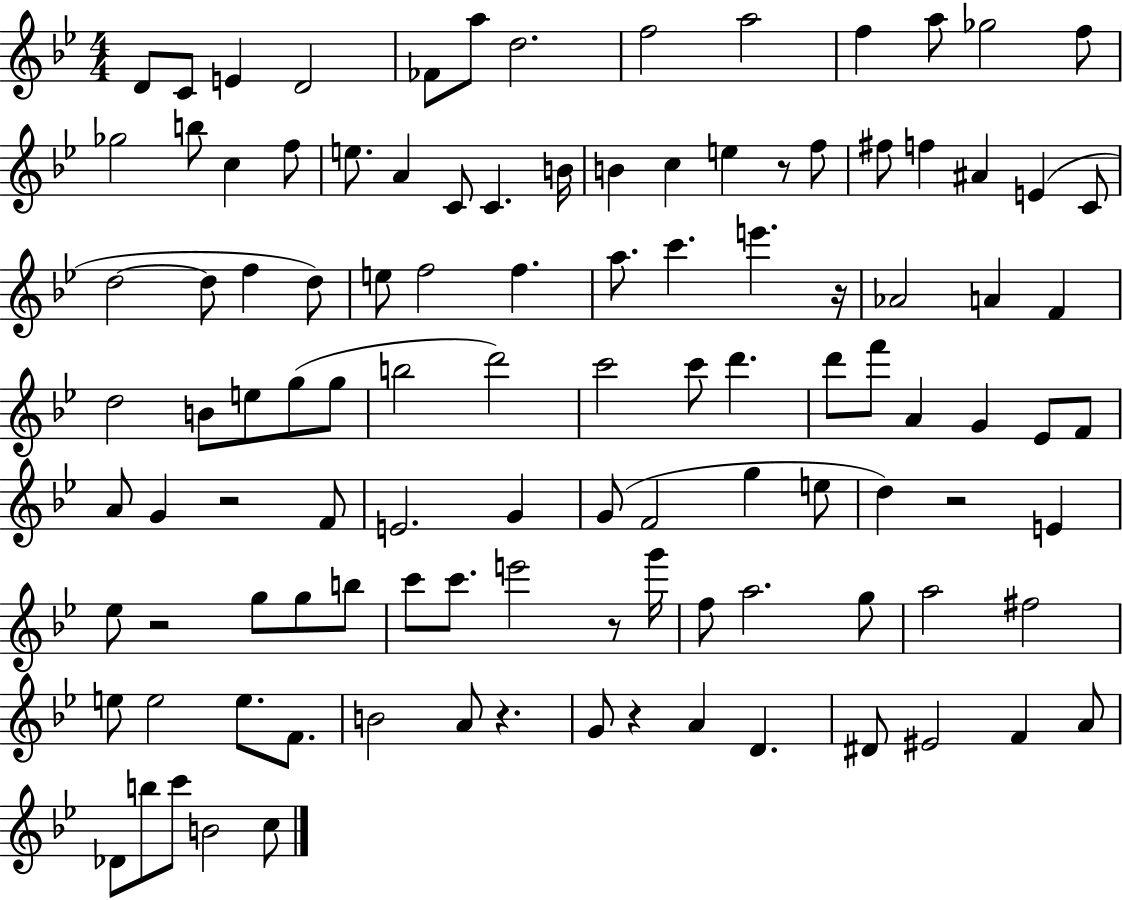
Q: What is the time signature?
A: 4/4